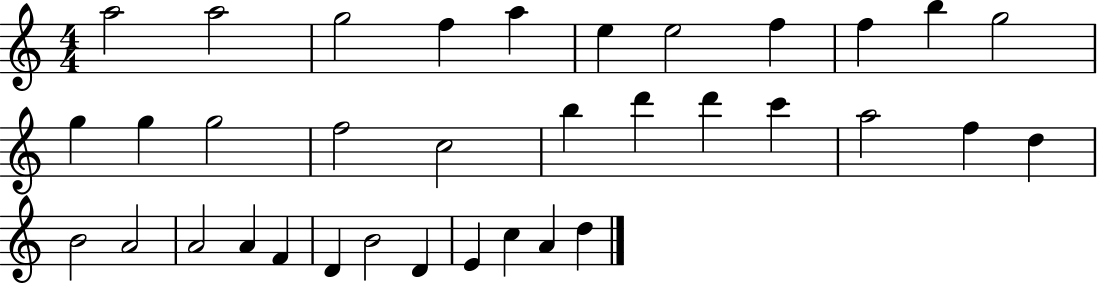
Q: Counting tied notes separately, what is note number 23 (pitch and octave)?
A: D5